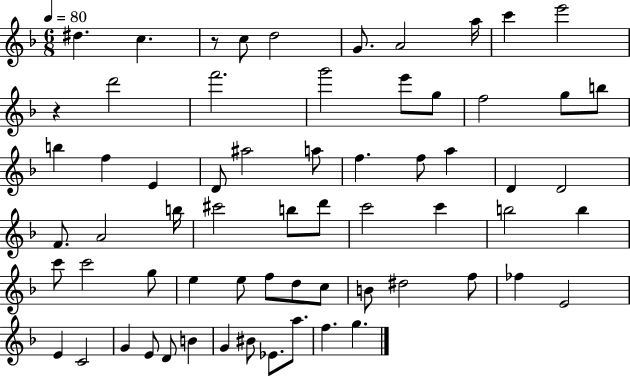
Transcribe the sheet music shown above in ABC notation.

X:1
T:
M:6/8
L:1/8
Q:1/4=80
K:F
^d3 c3 | z c d4 | G3/2 A4 a/2 | c'2 e'4 |
z2 d'4 | f'6 | g'4 e' g | f4 g =b |
=b2 f2 E2 | D ^a4 =a | f3 f a2 | D2 D4 |
F3/2 A4 =b/2 | ^c'4 =b d' | c'4 c'2 | =b4 =b2 |
c' c'4 g | e2 e f d c | =B ^d4 f | _f2 E4 |
E2 C4 | G2 E D =B2 | G2 ^B _E3/2 a3/2 | f3 g3 |]